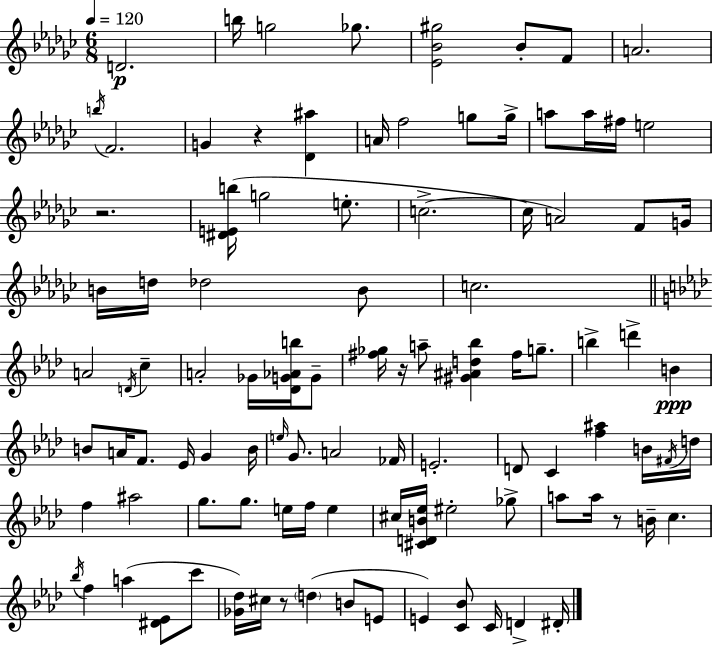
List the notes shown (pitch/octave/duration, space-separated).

D4/h. B5/s G5/h Gb5/e. [Eb4,Bb4,G#5]/h Bb4/e F4/e A4/h. {B5/s} F4/h. G4/q R/q [Db4,A#5]/q A4/s F5/h G5/e G5/s A5/e A5/s F#5/s E5/h R/h. [D#4,E4,B5]/s G5/h E5/e. C5/h. C5/s A4/h F4/e G4/s B4/s D5/s Db5/h B4/e C5/h. A4/h {D4/s} C5/q A4/h Gb4/s [Db4,G4,Ab4,B5]/s G4/e [F#5,Gb5]/s R/s A5/e [G#4,A#4,D5,Bb5]/q F#5/s G5/e. B5/q D6/q B4/q B4/e A4/s F4/e. Eb4/s G4/q B4/s {E5/s} G4/e. A4/h Fb4/s E4/h. D4/e C4/q [F5,A#5]/q B4/s {F#4/s} D5/s F5/q A#5/h G5/e. G5/e. E5/s F5/s E5/q C#5/s [C#4,D4,B4,Eb5]/s E#5/h Gb5/e A5/e A5/s R/e B4/s C5/q. {Bb5/s} F5/q A5/q [D#4,Eb4]/e C6/e [Gb4,Db5]/s C#5/s R/e D5/q B4/e E4/e E4/q [C4,Bb4]/e C4/s D4/q D#4/s